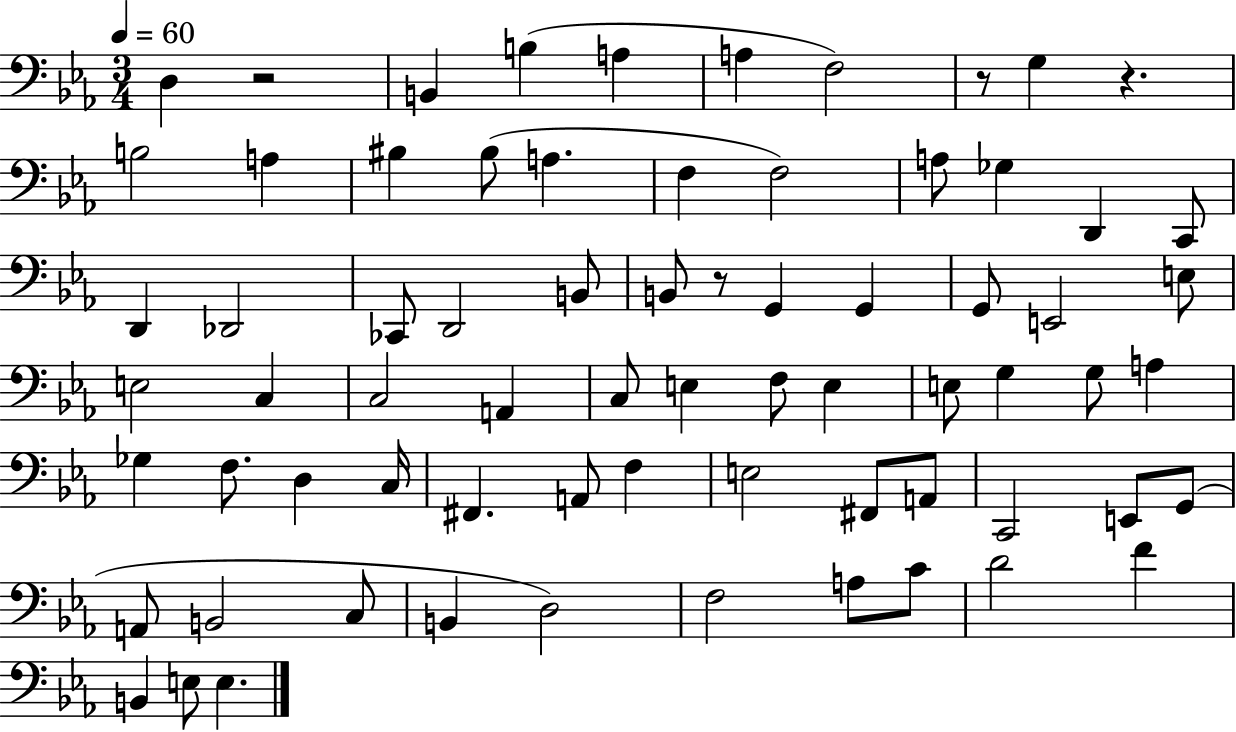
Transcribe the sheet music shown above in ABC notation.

X:1
T:
M:3/4
L:1/8
Q:1/4=60
K:Eb clef=bass
D,2 z4 | =B,,2 (=B,2 =A,2 | =A,2 F,4) | z G,2 z3 |
=B,4 =A,2 | ^B,2 (^B, =A,3 | F,2 F,4) | =A, _G,2 D,,2 C,, |
D,,2 _D,,4 | _C,, D,,4 =B,, | =B,, z G,,2 G,,2 | G,, =E,,4 =E, |
=E,4 C,2 | C,4 =A,,2 | C, =E,2 F, =E,2 | =E, G,2 G, =A,2 |
_G,2 F,3/2 D,2 C,/2 | ^F,,3 =A,, =F,2 | =E,4 ^F,, =A,, | C,,4 =E,, (G,, |
=A,, =B,,4 C, | =B,,2 D,4) | F,4 =A, C | D4 F2 |
=B,,2 =E, =E,3 |]